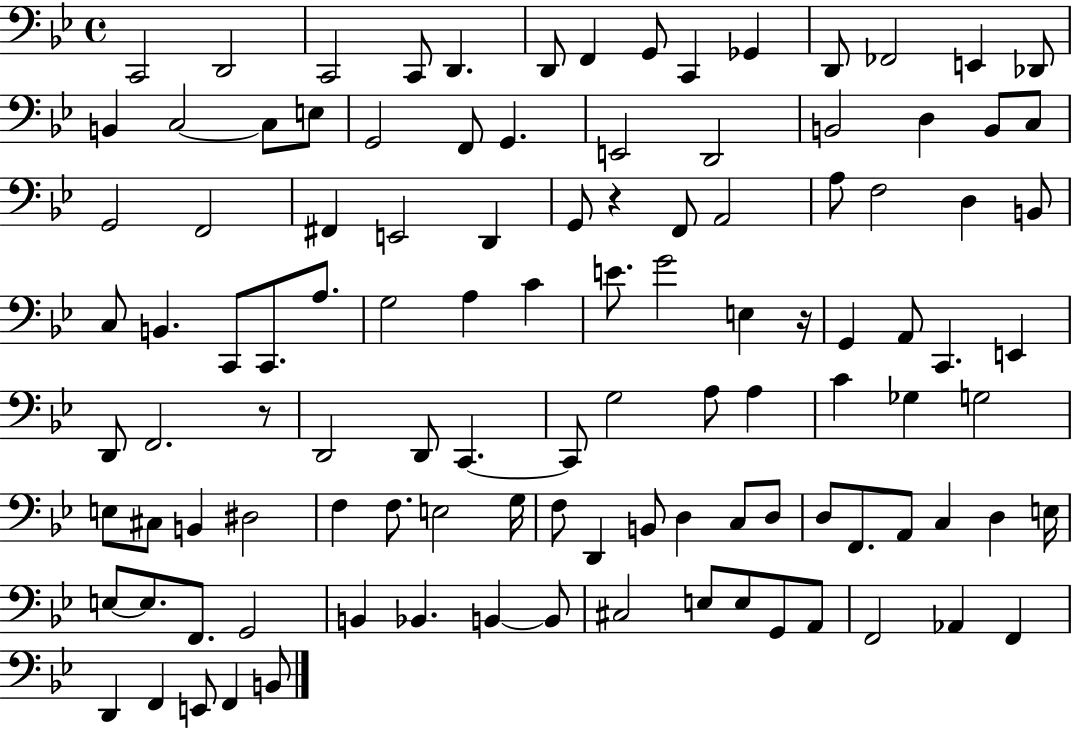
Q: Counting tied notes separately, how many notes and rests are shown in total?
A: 110